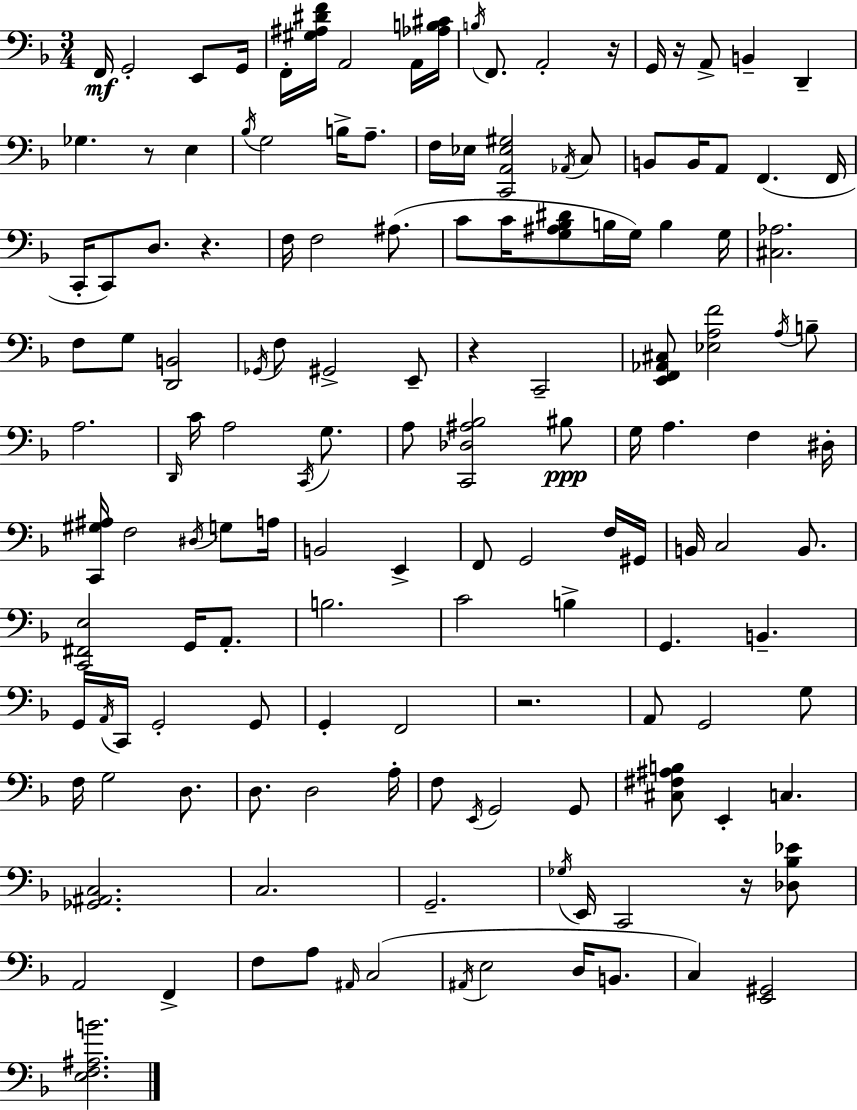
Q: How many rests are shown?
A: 7